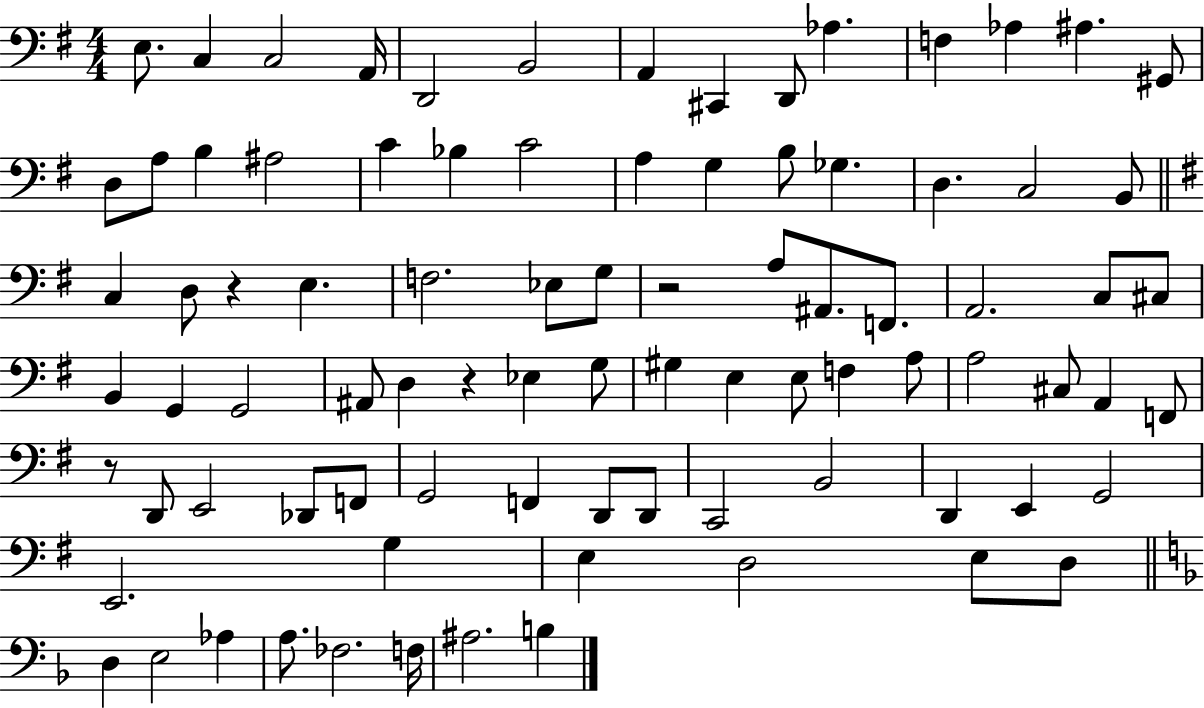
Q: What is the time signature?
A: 4/4